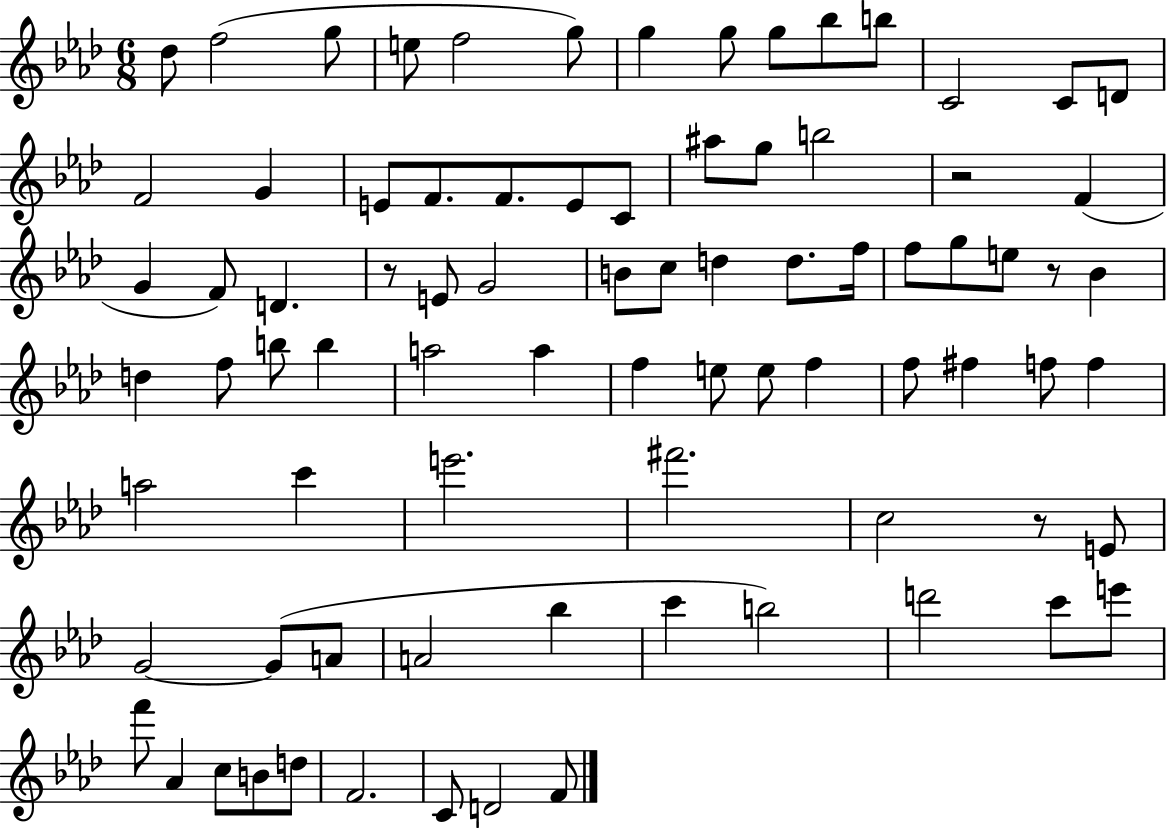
X:1
T:
M:6/8
L:1/8
K:Ab
d (f4 g | =e f4 g) | g2 g g b =b | C4 C =D |
F4 G2 | =E F3/2 F3/2 =E C | ^a g =b4 | z4 (F2 |
G2 F) =D3 | z =E G4 | =B c =d2 =d3/2 f/2 | f g =e z B2 |
=d2 f =b =b2 | =a4 =a2 | f2 =e =e f2 | f ^f2 =f =f2 |
=a4 c'2 | =e'6 | ^f'6 | c4 z =E |
G4- (G =A | =A4 b2 | c'2 =b4) | =d'4 c' =e' |
f' A2 c =B =d | F6 | C =D4 F |]